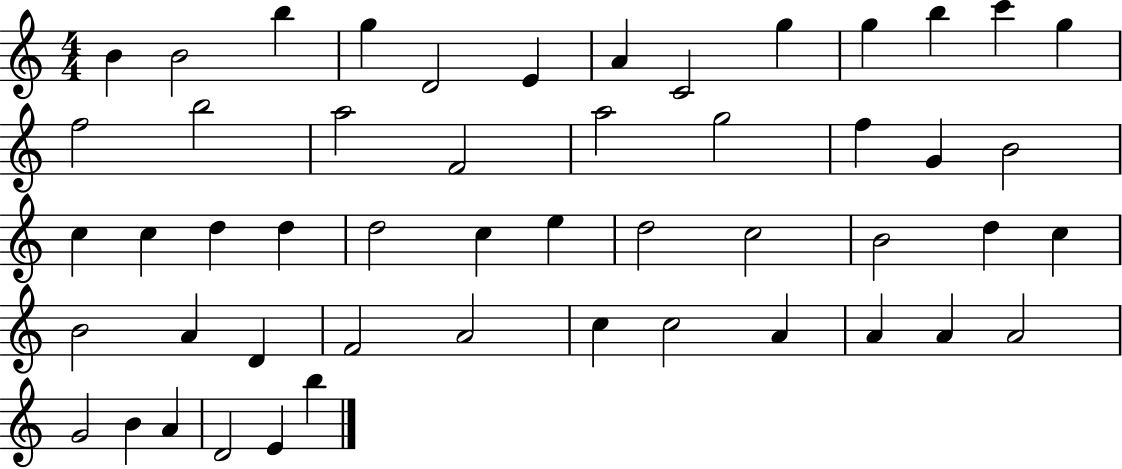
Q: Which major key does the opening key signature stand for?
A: C major